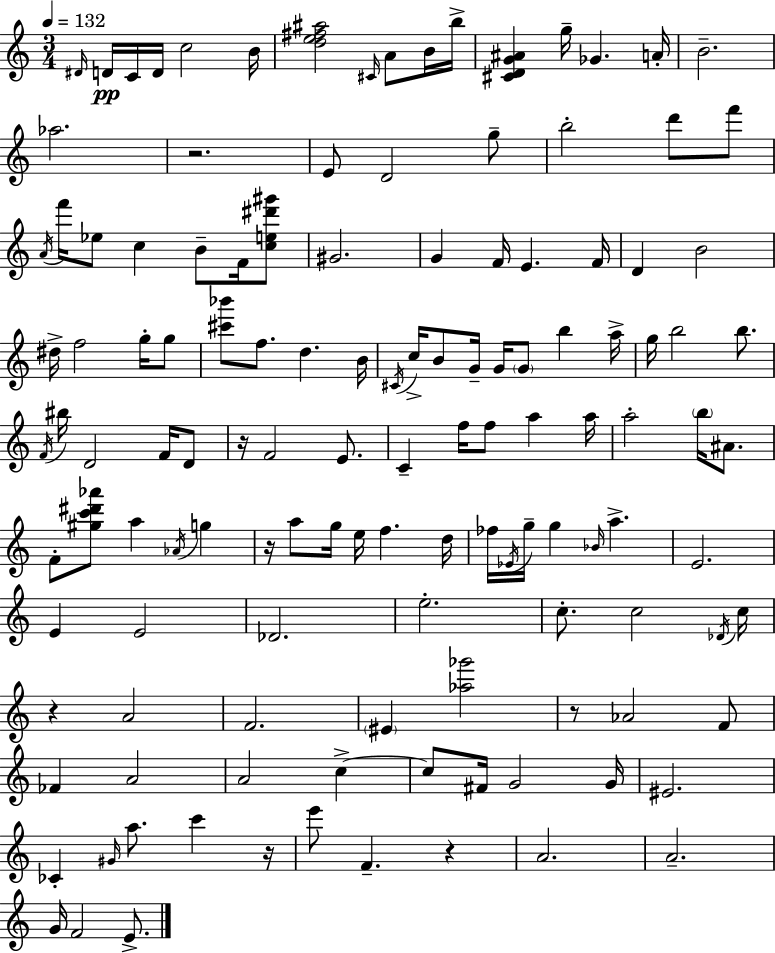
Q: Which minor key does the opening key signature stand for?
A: A minor